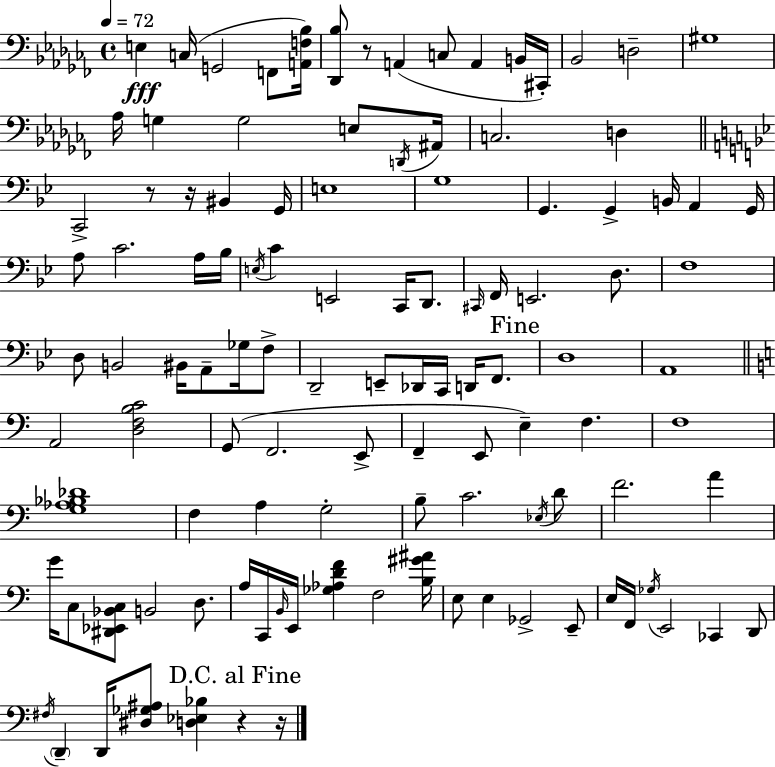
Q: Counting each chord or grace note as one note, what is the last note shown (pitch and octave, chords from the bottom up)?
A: [D3,Eb3,Bb3]